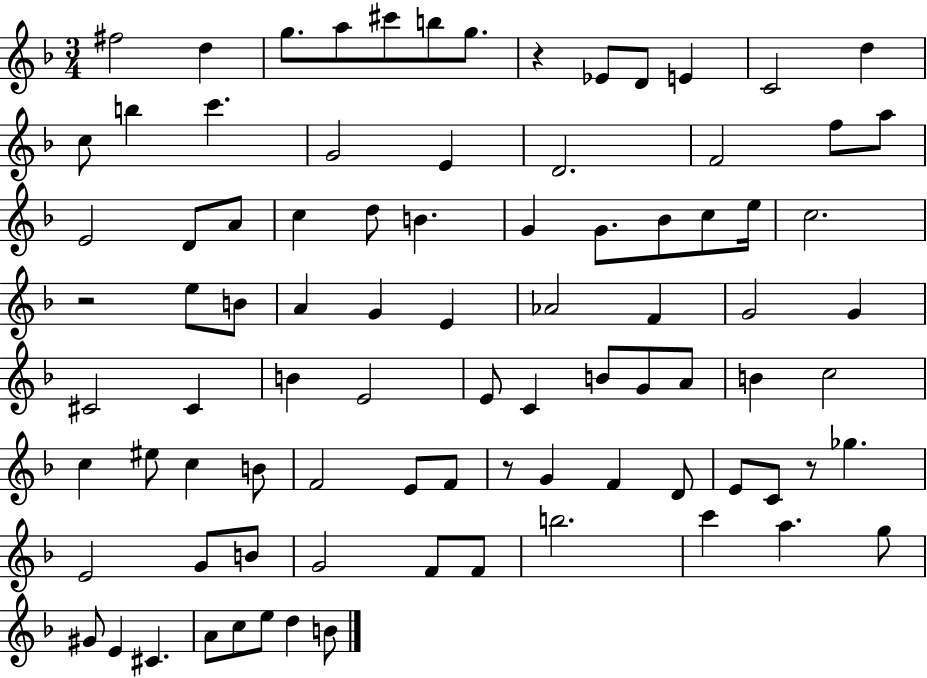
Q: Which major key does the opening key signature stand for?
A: F major